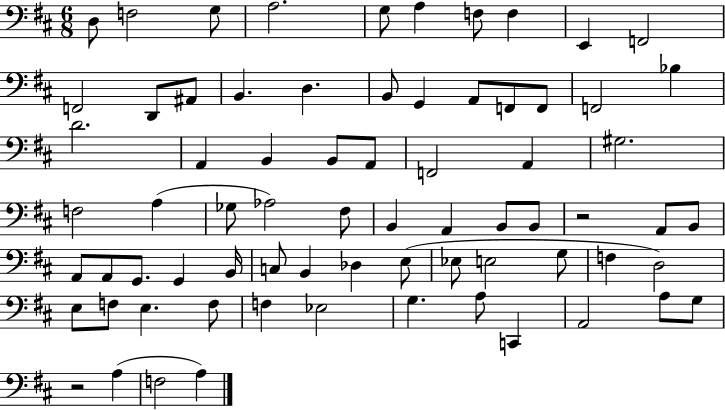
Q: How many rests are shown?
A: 2